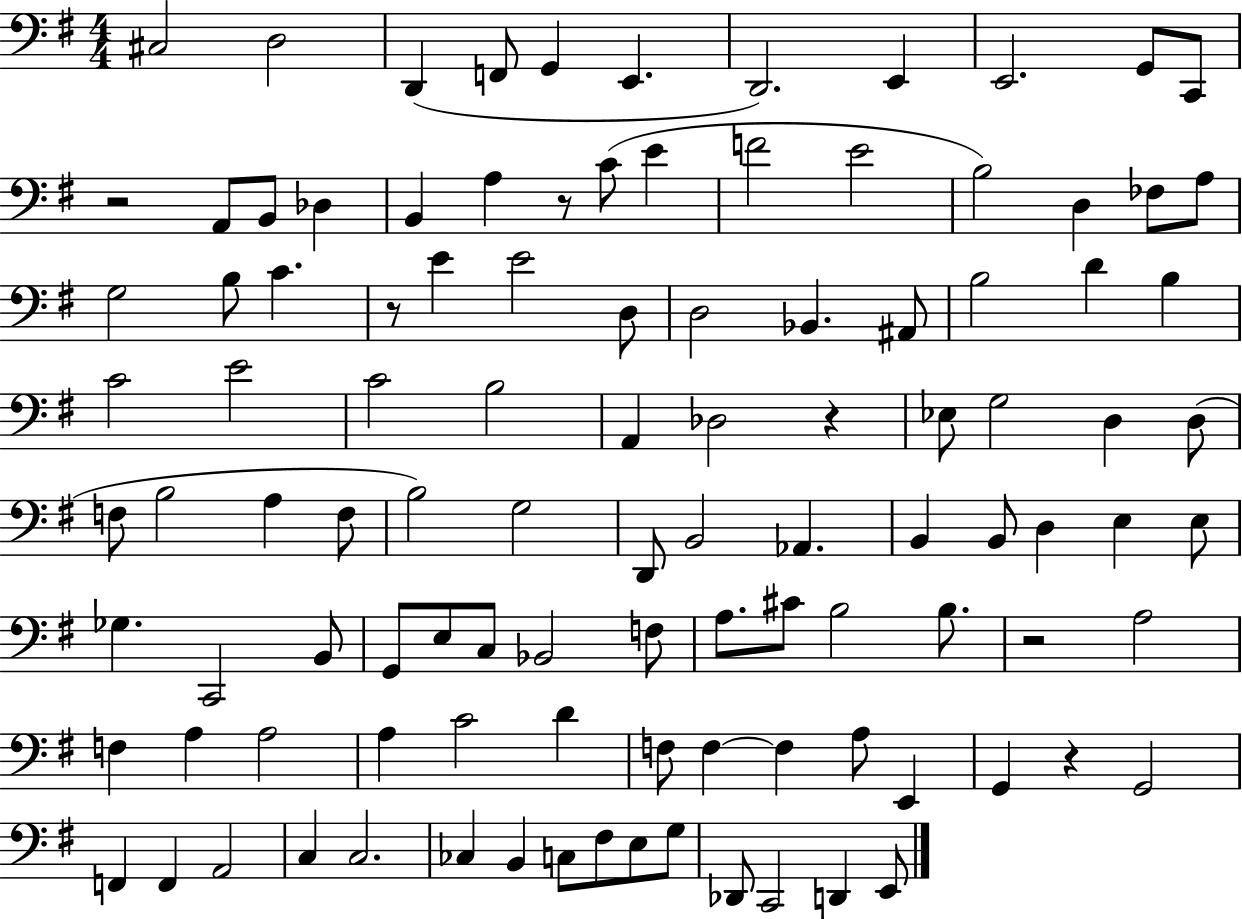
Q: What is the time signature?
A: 4/4